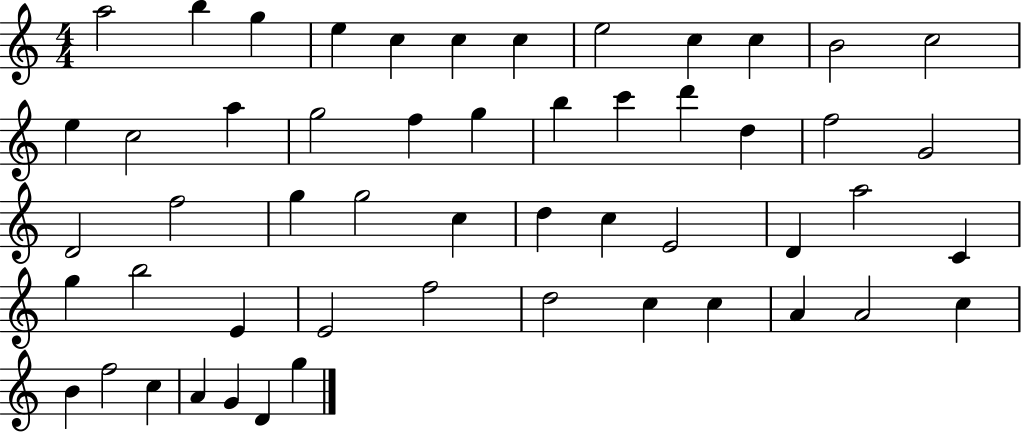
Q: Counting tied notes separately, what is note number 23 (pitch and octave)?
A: F5